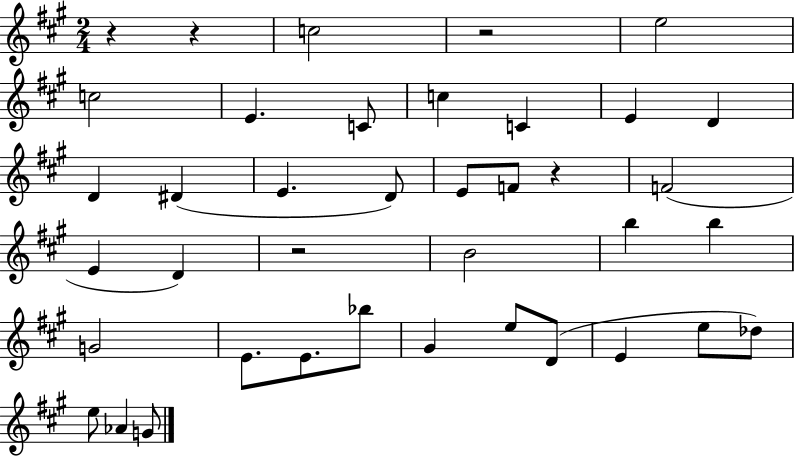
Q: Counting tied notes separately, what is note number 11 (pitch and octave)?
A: D#4